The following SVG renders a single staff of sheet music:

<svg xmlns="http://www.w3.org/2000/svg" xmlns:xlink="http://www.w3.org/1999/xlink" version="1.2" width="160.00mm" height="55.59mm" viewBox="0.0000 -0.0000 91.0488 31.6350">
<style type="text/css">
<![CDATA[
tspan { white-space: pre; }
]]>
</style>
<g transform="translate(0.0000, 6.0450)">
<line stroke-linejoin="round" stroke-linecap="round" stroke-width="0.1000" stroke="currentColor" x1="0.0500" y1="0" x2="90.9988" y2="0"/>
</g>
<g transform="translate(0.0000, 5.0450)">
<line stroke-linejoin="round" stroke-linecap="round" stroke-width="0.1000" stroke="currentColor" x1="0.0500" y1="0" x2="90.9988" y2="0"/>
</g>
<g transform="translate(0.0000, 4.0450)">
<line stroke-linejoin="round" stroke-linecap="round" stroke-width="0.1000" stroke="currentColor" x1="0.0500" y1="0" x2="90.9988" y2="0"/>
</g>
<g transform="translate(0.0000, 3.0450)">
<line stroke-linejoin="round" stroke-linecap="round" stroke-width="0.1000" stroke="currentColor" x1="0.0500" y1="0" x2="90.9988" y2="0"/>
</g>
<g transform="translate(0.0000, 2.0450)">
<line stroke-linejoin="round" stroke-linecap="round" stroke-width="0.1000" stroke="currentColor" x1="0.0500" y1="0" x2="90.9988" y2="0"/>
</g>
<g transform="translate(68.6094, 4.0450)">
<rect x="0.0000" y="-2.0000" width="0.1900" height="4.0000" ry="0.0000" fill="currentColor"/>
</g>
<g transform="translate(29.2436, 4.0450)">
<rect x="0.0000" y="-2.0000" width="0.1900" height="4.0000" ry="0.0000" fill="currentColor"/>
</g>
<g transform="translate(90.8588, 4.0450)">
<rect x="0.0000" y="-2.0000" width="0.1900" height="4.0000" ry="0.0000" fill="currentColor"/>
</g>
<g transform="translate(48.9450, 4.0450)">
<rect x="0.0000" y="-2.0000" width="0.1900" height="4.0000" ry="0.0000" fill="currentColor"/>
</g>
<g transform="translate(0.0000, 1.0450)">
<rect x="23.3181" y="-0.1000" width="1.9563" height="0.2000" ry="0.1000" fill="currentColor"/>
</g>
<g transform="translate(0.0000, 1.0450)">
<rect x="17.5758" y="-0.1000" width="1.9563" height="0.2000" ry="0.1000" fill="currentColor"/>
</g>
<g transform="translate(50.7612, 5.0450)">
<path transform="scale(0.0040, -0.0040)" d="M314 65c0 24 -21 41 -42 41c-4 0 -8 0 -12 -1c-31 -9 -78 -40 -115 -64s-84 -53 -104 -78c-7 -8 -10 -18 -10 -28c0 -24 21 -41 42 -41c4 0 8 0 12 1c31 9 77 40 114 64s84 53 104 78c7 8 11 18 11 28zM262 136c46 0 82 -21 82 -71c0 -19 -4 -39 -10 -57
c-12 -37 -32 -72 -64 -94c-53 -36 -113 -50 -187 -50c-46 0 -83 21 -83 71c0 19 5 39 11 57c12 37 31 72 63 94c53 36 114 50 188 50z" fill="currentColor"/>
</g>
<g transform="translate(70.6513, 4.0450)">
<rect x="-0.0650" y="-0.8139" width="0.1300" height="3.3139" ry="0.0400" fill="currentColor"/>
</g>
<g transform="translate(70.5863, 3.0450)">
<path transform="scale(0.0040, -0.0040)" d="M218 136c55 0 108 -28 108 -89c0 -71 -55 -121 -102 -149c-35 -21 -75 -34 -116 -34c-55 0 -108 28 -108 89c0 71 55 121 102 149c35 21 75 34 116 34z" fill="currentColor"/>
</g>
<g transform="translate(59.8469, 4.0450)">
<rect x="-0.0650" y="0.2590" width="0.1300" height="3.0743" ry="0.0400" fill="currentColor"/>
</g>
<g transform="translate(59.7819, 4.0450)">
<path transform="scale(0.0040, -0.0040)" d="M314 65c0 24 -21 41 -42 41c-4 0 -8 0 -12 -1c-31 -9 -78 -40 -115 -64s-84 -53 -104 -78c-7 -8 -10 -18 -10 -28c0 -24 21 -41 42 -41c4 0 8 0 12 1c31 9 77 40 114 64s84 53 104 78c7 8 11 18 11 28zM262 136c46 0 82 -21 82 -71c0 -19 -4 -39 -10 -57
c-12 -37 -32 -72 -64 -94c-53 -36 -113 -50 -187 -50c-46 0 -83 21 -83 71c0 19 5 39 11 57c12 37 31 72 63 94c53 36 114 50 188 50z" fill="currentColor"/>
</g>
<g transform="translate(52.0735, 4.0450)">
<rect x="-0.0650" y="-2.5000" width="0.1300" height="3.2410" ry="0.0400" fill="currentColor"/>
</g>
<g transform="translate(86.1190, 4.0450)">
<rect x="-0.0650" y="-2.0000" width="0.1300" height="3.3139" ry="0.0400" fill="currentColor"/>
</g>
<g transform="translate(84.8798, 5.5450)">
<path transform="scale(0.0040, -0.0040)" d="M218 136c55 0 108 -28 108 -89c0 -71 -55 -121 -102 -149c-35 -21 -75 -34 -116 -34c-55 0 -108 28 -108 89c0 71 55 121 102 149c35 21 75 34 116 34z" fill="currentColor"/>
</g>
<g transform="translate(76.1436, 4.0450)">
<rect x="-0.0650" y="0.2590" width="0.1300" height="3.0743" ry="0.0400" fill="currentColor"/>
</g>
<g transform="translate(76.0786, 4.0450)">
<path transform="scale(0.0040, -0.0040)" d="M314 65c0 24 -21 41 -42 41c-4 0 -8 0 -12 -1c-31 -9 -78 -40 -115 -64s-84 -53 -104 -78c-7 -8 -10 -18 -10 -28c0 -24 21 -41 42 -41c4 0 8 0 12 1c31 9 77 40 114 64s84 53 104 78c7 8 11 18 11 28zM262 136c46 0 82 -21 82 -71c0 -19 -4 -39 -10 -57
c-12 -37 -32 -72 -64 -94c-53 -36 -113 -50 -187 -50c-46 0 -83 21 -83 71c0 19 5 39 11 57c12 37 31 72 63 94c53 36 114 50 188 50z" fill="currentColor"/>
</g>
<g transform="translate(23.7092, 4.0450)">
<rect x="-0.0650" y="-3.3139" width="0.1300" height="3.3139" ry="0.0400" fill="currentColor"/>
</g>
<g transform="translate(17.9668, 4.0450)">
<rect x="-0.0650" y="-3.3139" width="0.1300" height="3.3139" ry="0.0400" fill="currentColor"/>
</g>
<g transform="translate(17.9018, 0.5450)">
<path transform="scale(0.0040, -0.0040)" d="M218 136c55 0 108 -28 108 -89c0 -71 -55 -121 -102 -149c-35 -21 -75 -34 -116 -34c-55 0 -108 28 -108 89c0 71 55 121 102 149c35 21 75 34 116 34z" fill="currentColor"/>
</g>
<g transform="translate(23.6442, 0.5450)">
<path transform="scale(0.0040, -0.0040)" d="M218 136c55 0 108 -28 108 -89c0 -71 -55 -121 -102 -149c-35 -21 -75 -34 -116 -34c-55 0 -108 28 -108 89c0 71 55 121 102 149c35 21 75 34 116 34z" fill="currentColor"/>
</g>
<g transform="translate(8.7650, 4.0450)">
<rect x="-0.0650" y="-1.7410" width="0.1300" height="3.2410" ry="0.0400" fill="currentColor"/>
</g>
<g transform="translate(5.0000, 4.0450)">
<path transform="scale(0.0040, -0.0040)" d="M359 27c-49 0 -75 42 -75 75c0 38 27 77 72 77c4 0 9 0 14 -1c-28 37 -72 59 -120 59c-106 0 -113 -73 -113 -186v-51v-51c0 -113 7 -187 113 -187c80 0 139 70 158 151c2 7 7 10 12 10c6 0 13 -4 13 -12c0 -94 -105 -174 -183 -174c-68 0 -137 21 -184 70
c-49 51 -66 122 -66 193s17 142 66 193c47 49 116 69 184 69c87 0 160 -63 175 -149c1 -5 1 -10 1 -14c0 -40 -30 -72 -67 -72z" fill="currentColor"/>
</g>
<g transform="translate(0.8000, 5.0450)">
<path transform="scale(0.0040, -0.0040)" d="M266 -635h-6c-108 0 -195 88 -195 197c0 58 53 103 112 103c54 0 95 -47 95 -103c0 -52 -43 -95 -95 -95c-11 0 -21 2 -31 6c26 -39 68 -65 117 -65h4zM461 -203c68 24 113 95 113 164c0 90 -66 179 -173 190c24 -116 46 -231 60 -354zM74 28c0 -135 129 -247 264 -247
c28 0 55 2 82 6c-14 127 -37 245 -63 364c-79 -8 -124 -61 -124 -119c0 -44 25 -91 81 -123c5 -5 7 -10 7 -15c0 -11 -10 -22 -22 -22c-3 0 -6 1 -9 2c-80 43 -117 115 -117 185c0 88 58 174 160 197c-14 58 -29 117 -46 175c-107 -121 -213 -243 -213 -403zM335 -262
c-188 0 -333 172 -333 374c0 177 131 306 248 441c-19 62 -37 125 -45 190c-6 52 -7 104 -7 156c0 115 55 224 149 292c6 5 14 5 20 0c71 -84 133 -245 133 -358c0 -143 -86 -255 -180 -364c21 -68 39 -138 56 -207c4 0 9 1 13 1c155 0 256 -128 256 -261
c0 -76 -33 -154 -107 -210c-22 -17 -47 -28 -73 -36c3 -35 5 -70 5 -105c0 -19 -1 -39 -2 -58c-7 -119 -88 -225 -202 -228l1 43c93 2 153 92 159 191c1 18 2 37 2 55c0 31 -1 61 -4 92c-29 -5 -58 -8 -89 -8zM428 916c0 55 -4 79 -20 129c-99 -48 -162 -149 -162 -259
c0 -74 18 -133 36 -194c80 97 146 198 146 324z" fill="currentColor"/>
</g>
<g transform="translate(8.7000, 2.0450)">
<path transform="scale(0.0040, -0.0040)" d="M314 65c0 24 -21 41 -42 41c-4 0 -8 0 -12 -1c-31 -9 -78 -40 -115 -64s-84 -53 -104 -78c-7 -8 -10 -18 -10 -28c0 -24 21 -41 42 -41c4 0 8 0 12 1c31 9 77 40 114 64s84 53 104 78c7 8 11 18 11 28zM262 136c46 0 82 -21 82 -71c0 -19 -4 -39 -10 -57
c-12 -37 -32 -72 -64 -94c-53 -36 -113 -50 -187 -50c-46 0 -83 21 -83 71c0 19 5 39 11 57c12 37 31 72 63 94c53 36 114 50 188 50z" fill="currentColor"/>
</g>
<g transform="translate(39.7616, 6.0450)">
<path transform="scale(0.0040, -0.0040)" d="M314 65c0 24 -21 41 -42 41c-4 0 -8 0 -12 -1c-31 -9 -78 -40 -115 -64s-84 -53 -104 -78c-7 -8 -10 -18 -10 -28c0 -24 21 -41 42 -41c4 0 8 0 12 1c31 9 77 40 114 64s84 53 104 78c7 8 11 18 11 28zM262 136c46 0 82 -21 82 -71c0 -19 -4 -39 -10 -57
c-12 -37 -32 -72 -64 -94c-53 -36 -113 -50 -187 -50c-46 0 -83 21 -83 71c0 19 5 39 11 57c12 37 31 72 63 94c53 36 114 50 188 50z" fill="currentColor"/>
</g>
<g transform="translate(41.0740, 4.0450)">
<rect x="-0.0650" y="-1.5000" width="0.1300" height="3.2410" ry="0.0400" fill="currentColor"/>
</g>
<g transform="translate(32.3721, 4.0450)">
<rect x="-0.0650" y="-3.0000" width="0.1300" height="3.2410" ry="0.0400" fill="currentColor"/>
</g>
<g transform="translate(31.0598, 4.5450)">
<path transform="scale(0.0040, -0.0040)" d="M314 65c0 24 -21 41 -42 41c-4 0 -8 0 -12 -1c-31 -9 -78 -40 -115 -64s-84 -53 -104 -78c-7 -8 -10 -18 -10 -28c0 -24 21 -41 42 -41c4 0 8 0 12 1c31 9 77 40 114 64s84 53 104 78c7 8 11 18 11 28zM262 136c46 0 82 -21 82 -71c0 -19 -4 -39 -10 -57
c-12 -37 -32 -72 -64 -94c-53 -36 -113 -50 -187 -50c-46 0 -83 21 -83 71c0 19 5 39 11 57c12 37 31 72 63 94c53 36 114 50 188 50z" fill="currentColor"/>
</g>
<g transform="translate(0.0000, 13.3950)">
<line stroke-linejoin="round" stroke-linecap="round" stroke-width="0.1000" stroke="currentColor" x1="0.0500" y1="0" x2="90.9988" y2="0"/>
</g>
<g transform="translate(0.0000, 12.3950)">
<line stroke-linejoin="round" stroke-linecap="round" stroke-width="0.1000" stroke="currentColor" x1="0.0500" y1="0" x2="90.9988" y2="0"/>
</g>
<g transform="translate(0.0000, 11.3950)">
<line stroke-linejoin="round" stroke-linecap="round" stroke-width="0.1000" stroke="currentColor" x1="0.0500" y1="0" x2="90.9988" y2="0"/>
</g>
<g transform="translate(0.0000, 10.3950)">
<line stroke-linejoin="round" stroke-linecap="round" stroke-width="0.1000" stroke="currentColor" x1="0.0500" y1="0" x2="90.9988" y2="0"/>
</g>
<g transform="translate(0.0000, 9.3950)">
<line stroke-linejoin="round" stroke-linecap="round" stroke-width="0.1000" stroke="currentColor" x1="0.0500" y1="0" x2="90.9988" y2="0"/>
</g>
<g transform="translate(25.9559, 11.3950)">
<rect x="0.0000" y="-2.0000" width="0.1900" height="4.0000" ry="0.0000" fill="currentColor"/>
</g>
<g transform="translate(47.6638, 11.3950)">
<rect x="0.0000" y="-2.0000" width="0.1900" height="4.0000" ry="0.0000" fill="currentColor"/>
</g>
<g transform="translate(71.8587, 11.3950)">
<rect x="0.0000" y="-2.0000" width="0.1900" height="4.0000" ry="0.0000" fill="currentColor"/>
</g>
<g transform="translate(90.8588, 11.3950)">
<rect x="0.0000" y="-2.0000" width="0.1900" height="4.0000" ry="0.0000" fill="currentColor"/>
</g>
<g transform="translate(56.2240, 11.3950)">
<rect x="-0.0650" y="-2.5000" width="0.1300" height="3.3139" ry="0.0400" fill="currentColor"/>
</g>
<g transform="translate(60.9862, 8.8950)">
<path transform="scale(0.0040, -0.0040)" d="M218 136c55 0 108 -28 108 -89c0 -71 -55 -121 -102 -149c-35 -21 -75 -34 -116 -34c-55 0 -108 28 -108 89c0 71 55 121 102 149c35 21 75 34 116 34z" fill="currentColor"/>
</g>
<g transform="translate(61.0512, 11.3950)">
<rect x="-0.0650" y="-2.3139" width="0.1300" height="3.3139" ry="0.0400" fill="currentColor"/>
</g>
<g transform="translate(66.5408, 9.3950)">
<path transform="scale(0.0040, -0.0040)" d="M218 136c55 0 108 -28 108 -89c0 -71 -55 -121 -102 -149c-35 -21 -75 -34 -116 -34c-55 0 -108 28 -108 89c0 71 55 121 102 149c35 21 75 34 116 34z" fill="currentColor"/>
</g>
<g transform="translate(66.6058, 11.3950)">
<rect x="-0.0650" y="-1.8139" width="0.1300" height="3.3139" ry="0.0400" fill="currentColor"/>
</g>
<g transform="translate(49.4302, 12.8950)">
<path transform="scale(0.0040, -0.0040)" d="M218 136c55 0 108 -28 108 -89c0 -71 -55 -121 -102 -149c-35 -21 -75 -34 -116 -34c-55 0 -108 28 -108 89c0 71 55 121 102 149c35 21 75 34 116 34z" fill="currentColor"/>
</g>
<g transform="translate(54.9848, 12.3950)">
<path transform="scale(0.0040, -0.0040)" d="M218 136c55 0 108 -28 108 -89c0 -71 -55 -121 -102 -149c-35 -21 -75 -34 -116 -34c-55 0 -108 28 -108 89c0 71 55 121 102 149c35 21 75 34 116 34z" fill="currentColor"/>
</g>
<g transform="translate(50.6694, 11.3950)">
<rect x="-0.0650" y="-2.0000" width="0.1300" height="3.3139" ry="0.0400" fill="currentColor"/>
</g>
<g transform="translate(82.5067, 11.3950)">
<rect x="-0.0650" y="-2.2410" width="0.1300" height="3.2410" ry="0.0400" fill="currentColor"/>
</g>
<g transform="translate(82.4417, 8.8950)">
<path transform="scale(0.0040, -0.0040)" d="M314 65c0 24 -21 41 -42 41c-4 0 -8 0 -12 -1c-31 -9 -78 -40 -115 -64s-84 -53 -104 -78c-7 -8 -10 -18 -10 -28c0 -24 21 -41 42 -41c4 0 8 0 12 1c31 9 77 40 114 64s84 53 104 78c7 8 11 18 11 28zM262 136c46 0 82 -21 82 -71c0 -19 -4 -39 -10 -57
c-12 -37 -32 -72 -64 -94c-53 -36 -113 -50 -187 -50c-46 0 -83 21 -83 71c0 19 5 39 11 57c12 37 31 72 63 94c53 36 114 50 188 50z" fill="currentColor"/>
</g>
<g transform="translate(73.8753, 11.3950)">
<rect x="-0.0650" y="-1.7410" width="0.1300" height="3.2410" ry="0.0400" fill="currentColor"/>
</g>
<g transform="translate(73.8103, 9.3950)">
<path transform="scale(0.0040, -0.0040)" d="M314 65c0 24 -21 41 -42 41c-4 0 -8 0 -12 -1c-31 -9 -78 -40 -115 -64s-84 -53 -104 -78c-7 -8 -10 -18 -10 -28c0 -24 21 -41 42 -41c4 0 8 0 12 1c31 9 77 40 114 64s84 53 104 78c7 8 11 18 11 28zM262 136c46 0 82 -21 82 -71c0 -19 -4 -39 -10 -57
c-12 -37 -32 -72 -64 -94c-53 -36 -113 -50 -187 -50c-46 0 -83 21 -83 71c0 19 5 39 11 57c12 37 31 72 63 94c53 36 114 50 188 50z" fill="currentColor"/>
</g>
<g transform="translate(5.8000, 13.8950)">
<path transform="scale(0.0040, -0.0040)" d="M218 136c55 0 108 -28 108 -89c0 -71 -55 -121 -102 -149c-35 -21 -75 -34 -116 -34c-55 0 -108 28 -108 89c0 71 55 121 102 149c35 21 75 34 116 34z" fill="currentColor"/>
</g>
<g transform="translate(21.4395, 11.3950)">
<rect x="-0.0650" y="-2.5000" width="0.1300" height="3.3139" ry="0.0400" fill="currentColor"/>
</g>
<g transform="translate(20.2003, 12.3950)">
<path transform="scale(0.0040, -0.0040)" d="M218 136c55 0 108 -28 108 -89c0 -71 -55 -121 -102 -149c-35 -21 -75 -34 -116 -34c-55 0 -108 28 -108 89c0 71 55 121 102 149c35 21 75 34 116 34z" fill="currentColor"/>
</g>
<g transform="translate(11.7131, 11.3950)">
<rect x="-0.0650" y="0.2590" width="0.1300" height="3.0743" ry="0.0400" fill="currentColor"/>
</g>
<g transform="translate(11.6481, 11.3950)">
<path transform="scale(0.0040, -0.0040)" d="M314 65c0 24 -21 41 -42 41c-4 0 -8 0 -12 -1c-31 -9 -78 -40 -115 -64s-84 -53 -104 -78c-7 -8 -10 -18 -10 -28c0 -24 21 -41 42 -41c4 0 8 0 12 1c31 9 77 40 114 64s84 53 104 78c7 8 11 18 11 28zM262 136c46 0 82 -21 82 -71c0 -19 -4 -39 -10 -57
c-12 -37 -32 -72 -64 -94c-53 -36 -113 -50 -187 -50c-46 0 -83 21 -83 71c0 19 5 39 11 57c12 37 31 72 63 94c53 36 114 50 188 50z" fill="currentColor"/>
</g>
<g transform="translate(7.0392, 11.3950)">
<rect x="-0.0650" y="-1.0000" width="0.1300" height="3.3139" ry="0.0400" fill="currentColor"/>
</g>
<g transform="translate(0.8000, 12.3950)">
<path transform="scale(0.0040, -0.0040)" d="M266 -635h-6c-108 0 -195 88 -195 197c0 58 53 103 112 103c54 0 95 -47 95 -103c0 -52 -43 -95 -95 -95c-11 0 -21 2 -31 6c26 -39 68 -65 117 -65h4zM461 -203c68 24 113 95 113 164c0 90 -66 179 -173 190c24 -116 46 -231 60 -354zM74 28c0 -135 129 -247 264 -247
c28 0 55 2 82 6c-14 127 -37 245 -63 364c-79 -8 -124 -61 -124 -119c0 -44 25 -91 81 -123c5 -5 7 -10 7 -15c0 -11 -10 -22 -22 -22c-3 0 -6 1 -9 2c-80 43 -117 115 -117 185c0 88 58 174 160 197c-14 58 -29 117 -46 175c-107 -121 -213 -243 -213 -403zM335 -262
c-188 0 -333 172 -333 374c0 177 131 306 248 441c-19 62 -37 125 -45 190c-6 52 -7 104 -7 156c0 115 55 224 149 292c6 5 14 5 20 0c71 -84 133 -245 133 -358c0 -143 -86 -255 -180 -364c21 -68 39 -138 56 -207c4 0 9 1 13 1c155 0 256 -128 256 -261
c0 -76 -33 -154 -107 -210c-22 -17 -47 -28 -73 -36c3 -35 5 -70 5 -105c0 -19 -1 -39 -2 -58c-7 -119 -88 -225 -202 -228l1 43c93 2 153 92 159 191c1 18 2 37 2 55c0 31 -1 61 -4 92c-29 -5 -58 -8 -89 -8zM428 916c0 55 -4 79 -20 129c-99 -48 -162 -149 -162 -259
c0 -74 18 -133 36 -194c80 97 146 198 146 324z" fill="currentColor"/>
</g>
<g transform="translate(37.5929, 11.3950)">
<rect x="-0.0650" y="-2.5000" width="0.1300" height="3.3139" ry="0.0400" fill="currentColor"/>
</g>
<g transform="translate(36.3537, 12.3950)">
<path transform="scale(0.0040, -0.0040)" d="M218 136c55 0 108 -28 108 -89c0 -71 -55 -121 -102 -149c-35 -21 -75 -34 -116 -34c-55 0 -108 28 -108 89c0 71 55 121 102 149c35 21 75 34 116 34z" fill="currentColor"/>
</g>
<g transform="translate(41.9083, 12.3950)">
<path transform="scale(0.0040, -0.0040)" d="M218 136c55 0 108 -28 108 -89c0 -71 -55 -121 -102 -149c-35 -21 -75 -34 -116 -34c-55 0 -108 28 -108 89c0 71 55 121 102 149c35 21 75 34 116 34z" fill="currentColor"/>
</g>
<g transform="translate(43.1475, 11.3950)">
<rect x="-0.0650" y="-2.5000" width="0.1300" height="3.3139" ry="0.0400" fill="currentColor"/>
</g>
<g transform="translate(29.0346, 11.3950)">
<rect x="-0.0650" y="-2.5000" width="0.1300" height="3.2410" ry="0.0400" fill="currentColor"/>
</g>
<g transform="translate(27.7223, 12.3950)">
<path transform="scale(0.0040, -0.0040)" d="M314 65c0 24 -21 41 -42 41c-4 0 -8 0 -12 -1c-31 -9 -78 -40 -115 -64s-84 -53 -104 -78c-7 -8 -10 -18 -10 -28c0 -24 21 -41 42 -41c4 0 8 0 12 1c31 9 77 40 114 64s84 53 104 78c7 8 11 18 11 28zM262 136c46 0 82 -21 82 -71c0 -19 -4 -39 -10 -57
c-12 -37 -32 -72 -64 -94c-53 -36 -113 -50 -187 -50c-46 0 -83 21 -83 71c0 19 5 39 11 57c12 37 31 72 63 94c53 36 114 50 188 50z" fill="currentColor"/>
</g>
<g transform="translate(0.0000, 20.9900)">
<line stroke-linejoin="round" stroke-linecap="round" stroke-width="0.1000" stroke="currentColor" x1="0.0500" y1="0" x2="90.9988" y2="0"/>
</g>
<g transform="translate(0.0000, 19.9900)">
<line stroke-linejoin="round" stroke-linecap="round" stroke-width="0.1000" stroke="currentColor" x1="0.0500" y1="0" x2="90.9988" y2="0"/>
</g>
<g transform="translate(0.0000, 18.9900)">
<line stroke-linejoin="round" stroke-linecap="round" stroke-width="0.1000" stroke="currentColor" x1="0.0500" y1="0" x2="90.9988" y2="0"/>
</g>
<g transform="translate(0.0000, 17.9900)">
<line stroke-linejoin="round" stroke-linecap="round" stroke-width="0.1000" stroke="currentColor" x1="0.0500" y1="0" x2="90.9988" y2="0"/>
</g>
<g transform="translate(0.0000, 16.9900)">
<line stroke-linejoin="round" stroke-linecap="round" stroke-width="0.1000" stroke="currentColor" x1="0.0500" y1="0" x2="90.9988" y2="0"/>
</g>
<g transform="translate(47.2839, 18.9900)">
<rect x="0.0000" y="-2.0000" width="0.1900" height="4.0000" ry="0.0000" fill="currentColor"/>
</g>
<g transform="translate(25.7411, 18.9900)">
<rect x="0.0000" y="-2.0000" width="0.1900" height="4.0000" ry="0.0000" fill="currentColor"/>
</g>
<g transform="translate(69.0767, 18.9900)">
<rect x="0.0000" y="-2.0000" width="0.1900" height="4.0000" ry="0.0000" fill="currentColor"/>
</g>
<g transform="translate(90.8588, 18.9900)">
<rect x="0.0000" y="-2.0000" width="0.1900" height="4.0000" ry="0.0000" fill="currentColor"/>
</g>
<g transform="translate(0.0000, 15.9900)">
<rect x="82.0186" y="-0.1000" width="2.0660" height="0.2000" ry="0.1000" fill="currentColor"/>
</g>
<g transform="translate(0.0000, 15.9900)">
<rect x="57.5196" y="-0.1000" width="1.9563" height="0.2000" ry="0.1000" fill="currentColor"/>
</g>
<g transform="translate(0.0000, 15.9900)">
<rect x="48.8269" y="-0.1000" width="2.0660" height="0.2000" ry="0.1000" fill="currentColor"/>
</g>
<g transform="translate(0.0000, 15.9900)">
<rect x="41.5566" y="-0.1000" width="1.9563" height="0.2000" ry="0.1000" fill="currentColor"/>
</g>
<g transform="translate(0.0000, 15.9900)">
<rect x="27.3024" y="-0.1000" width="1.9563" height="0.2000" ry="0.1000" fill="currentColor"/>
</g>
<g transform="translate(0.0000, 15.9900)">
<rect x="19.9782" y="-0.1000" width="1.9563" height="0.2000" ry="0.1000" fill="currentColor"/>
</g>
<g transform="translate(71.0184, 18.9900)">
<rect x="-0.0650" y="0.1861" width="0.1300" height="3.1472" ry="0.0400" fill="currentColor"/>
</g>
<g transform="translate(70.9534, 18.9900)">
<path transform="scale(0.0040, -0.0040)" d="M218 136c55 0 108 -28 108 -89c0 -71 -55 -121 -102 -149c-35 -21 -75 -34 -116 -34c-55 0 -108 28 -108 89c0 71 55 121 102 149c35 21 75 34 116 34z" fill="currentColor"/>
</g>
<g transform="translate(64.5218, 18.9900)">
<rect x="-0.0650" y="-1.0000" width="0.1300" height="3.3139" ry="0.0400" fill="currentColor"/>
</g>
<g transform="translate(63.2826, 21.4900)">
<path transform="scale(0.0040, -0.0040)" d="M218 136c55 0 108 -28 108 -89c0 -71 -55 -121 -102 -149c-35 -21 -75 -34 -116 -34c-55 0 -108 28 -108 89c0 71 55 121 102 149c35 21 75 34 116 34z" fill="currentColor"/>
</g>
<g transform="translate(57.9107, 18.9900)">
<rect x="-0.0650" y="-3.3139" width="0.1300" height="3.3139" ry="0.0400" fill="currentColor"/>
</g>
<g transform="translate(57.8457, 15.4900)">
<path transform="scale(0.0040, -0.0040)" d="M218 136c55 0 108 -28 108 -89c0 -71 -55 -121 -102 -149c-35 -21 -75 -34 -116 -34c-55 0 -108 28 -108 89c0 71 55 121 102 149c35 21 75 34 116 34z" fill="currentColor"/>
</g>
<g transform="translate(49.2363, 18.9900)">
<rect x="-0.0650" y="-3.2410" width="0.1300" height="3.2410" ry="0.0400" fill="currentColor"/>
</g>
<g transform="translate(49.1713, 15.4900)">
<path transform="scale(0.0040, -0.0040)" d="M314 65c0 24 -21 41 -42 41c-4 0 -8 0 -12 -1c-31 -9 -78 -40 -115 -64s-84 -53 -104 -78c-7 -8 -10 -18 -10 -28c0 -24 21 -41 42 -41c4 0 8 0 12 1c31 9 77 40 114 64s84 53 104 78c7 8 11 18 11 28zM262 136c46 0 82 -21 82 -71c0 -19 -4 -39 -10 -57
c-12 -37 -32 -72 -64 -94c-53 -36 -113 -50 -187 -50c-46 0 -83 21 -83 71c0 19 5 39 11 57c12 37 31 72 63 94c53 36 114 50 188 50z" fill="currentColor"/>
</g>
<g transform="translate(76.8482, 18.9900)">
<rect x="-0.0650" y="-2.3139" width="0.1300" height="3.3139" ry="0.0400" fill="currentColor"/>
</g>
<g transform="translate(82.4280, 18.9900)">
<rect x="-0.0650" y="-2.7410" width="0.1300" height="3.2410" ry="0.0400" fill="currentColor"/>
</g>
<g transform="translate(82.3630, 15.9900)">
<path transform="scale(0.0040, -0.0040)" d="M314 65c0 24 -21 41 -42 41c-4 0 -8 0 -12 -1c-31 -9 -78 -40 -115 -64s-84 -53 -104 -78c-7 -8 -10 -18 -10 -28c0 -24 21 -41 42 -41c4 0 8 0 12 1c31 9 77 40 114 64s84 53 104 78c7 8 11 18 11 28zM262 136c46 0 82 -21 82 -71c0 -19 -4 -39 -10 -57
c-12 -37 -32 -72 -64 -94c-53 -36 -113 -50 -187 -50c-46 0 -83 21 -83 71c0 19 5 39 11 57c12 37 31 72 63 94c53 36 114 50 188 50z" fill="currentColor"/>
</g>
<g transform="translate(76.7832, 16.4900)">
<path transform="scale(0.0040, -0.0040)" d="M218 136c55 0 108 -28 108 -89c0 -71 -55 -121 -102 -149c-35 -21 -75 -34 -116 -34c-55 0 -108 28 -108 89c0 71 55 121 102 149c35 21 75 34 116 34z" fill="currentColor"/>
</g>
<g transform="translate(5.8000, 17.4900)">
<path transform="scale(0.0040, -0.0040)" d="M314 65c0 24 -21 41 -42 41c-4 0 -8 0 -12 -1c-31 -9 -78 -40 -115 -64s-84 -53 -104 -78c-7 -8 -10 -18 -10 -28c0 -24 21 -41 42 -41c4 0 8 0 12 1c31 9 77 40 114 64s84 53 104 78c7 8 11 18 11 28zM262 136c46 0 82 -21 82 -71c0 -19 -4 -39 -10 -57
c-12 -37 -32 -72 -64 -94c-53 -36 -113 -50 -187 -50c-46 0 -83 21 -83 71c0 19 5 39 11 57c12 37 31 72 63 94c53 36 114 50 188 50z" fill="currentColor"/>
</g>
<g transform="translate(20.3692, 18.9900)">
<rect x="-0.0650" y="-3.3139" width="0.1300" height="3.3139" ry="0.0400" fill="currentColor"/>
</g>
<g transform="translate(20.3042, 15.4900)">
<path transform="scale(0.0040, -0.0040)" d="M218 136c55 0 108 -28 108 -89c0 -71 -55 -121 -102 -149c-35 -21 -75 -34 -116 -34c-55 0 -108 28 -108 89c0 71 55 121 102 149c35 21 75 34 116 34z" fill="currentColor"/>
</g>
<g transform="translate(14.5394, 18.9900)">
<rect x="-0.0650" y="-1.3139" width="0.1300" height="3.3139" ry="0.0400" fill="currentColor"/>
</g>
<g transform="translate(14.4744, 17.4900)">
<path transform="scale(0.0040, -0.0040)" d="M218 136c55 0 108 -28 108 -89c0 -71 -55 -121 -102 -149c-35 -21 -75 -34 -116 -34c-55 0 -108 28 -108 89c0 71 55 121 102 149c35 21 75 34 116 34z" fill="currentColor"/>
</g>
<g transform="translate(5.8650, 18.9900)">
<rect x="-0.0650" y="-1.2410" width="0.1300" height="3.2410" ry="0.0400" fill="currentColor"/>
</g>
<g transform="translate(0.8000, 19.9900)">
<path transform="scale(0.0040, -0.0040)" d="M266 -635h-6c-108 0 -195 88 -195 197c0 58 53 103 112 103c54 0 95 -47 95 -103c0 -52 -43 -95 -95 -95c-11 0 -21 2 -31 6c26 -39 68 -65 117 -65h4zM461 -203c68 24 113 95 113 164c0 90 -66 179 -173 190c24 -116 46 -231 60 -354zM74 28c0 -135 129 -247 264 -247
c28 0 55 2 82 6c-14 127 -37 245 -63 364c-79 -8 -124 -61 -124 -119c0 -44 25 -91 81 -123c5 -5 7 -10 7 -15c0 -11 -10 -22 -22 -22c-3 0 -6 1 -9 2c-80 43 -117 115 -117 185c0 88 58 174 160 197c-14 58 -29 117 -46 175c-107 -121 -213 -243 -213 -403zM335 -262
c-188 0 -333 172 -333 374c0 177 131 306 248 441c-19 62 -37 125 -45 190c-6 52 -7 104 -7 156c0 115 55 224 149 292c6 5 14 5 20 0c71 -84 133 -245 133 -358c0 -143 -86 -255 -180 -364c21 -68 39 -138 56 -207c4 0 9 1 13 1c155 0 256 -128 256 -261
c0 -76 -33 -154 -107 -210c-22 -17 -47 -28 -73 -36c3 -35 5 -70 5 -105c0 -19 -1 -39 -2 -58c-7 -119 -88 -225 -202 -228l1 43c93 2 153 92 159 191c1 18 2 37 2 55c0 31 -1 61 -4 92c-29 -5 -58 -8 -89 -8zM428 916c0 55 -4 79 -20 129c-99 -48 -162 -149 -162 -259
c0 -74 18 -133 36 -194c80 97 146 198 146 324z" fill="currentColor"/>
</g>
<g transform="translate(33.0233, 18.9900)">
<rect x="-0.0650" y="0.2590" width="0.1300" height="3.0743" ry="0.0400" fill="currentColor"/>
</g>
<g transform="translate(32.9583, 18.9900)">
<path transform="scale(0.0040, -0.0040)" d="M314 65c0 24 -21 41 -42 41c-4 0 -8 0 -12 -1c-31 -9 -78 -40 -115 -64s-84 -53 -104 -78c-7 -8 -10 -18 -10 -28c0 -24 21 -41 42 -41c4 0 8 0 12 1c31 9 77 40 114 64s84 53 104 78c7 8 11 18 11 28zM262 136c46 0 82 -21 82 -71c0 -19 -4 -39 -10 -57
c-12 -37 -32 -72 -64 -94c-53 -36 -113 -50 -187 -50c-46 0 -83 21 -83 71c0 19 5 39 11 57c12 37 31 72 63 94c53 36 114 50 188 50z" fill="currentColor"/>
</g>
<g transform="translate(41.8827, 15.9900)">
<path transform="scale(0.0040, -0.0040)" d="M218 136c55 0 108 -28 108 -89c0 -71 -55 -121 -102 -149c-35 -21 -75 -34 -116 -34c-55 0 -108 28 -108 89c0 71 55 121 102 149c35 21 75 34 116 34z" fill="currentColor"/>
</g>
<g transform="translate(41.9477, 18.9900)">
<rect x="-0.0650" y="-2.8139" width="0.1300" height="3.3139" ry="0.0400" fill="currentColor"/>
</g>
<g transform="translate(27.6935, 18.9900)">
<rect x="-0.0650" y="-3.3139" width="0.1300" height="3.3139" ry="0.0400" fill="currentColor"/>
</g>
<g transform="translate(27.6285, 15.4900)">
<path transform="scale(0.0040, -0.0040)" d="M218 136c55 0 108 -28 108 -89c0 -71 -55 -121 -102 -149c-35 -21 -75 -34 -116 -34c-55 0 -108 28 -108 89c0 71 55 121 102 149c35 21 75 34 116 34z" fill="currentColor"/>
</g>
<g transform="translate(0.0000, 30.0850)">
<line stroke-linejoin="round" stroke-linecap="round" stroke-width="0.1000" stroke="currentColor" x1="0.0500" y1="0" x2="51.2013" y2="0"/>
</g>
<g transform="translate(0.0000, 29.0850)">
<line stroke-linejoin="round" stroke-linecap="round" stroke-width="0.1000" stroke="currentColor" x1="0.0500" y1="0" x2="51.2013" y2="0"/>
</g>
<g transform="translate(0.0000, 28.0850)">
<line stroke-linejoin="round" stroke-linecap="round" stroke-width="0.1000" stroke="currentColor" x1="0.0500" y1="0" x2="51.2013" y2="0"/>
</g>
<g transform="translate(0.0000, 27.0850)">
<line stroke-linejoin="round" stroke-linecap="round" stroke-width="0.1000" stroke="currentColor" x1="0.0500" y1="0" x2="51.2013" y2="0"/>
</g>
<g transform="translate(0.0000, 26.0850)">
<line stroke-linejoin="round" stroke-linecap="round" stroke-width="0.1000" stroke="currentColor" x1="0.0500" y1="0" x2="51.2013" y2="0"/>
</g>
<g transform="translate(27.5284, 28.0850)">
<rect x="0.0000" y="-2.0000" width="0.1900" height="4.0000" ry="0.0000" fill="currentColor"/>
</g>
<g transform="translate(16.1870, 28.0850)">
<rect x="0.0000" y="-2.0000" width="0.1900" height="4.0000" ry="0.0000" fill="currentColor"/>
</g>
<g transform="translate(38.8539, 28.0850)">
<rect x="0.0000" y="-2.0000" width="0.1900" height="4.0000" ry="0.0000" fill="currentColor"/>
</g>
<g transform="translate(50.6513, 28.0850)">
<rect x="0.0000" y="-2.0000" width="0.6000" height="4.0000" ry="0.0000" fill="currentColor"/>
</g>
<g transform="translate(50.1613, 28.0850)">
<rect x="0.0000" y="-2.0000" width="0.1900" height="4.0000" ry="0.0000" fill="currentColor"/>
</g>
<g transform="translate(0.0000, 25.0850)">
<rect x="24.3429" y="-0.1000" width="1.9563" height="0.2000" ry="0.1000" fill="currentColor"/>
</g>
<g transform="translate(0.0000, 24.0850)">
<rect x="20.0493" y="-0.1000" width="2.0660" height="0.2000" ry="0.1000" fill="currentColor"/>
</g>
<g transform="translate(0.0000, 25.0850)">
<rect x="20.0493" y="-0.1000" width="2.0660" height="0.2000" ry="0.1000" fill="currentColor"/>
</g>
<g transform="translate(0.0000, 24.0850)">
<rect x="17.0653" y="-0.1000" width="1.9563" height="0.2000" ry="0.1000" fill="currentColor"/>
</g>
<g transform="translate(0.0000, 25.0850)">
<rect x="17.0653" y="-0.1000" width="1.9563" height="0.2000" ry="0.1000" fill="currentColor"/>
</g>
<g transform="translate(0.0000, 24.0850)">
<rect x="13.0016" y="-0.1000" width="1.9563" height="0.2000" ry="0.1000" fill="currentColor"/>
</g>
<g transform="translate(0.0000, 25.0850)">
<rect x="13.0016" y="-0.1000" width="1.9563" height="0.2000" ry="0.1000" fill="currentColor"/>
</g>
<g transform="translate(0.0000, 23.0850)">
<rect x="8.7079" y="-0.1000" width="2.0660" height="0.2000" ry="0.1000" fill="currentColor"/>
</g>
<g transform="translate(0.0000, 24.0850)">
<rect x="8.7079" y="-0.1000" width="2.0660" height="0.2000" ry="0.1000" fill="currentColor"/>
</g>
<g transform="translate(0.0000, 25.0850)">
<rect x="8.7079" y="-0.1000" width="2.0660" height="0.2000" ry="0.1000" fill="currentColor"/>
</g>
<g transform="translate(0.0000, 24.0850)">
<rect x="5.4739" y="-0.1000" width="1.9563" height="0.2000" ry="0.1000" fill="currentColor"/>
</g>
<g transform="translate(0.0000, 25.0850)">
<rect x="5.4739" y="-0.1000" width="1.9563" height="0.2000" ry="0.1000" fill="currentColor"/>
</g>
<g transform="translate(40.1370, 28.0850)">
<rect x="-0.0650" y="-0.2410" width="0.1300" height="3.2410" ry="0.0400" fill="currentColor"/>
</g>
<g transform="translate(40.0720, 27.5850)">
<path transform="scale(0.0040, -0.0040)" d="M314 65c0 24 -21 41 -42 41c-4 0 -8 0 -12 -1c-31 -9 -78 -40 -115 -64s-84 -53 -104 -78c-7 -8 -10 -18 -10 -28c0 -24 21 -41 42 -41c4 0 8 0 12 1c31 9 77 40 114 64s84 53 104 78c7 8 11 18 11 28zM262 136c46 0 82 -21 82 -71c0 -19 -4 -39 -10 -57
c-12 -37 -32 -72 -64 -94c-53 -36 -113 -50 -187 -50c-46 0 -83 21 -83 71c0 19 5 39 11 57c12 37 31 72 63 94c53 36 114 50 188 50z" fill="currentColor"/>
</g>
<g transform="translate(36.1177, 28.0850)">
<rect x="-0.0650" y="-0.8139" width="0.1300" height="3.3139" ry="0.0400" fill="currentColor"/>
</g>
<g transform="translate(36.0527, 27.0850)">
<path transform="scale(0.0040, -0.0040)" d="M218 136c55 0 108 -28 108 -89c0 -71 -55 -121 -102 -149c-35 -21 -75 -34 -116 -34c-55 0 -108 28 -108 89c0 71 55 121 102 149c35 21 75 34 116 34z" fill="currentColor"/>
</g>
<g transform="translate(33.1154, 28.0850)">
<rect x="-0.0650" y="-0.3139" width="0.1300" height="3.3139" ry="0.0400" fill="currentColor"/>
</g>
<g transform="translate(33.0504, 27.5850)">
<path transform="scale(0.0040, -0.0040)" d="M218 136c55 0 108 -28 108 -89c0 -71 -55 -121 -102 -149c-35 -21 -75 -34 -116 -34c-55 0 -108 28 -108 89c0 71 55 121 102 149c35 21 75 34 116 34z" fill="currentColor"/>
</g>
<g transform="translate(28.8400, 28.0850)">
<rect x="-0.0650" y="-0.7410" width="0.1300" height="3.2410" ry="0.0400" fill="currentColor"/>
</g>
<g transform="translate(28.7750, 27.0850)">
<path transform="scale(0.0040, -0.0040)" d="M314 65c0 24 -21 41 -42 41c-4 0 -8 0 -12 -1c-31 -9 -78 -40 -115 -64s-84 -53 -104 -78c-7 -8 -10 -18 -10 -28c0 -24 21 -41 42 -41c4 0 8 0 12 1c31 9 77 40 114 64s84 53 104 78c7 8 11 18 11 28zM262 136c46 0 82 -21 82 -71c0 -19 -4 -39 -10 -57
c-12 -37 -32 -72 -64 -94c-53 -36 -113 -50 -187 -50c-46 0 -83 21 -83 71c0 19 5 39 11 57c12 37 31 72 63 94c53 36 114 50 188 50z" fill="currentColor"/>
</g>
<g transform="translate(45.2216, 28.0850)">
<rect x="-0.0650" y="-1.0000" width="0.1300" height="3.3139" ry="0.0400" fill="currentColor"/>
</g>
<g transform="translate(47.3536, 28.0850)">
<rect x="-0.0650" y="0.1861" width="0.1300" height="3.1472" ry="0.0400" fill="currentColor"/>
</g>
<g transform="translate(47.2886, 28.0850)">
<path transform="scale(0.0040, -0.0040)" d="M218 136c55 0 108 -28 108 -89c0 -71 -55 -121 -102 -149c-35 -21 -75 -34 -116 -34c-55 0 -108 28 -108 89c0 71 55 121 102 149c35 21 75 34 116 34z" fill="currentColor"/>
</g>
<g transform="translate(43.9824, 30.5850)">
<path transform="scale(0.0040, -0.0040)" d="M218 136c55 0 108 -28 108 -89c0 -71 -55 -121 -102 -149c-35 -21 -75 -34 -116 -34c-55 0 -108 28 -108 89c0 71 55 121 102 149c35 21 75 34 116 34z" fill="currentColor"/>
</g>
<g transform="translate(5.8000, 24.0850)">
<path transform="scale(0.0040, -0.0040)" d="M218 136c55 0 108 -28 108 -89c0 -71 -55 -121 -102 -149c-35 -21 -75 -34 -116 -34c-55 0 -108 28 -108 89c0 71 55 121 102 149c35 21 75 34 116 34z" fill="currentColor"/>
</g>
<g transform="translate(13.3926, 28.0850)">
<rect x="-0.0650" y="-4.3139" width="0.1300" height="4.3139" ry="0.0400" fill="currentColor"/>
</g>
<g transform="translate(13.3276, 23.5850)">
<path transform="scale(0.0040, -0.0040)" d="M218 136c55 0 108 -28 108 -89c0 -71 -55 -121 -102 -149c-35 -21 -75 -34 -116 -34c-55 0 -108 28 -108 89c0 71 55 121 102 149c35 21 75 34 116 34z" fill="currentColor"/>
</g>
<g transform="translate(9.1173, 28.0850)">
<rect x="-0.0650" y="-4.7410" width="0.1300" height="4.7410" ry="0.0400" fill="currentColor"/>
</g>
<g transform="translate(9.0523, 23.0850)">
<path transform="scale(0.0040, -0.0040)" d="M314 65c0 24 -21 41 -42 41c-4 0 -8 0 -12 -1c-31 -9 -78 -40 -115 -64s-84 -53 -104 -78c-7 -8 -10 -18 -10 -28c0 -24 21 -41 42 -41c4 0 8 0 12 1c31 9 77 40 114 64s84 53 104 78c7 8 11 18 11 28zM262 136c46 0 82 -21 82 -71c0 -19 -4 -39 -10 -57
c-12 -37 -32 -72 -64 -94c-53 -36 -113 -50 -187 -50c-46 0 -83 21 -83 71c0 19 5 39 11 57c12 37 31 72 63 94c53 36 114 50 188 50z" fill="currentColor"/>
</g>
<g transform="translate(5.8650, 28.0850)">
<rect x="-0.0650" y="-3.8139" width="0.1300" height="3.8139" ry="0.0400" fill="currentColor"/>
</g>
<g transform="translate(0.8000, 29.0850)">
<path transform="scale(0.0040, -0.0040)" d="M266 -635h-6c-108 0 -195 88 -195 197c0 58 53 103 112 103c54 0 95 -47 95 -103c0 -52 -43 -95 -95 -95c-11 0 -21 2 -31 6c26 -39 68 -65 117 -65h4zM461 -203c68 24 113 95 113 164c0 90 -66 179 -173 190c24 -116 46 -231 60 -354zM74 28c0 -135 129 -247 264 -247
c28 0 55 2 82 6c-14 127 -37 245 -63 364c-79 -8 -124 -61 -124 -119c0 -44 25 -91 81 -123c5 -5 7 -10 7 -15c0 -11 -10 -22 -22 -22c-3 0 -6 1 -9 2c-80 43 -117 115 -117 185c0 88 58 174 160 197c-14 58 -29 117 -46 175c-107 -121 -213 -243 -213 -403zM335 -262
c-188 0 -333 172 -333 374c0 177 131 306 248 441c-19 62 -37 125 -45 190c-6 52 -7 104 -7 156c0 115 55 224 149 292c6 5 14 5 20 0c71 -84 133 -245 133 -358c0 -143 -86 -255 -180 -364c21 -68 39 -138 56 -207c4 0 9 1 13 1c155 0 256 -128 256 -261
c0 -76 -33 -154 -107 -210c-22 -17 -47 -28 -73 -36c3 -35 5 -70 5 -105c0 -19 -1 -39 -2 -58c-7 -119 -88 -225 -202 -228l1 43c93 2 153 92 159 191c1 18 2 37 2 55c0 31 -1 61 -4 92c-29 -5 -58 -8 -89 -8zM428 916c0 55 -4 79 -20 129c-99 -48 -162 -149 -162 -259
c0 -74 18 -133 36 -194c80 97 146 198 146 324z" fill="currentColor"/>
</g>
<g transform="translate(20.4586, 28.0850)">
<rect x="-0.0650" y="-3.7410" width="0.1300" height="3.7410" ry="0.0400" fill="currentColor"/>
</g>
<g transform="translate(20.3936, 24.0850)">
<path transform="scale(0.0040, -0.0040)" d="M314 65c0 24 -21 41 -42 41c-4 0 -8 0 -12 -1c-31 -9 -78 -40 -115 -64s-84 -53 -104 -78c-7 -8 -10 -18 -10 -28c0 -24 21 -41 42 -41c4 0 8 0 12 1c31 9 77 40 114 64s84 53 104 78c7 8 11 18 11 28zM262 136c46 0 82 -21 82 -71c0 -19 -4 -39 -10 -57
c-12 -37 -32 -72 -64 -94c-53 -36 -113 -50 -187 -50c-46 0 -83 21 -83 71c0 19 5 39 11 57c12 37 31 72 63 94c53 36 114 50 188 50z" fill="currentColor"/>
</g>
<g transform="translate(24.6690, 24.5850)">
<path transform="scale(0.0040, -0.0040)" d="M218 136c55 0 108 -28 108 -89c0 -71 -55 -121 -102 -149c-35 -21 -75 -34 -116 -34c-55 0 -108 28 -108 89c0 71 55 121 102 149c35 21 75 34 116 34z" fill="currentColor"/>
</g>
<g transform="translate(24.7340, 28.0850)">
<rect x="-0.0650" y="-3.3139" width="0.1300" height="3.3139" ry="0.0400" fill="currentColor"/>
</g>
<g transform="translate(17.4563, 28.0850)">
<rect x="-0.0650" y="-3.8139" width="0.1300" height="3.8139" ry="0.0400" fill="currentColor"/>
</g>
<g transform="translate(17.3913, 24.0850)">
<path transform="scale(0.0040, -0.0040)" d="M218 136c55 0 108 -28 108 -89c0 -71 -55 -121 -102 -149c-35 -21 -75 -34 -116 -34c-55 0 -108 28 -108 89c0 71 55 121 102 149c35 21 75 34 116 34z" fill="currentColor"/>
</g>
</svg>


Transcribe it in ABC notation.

X:1
T:
M:C
L:1/8
K:C
f4 b2 b2 | A4 E4 | G4 B4 | d2 B4 F2 |
D2 B4 G2 | G4 G2 G2 | F2 G2 g2 f2 | f4 g4 |
e4 e2 b2 | b2 B4 a2 | b4 b2 D2 | B2 g2 a4 |
c'2 e'4 d'2 | c'2 c'4 b2 | d4 c2 d2 | c4 D2 B2 |]